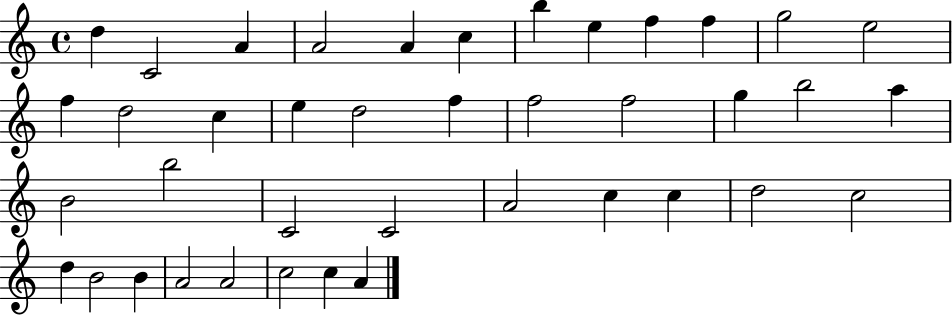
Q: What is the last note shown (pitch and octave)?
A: A4